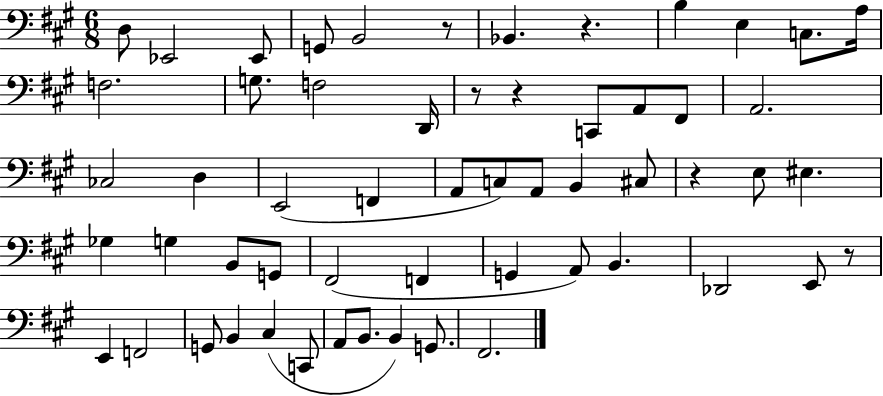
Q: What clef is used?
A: bass